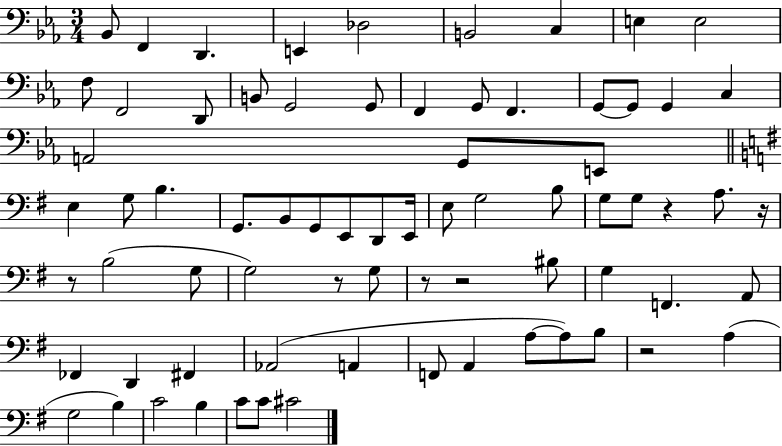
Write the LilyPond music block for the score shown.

{
  \clef bass
  \numericTimeSignature
  \time 3/4
  \key ees \major
  bes,8 f,4 d,4. | e,4 des2 | b,2 c4 | e4 e2 | \break f8 f,2 d,8 | b,8 g,2 g,8 | f,4 g,8 f,4. | g,8~ g,8 g,4 c4 | \break a,2 g,8 e,8 | \bar "||" \break \key g \major e4 g8 b4. | g,8. b,8 g,8 e,8 d,8 e,16 | e8 g2 b8 | g8 g8 r4 a8. r16 | \break r8 b2( g8 | g2) r8 g8 | r8 r2 bis8 | g4 f,4. a,8 | \break fes,4 d,4 fis,4 | aes,2( a,4 | f,8 a,4 a8~ a8) b8 | r2 a4( | \break g2 b4) | c'2 b4 | c'8 c'8 cis'2 | \bar "|."
}